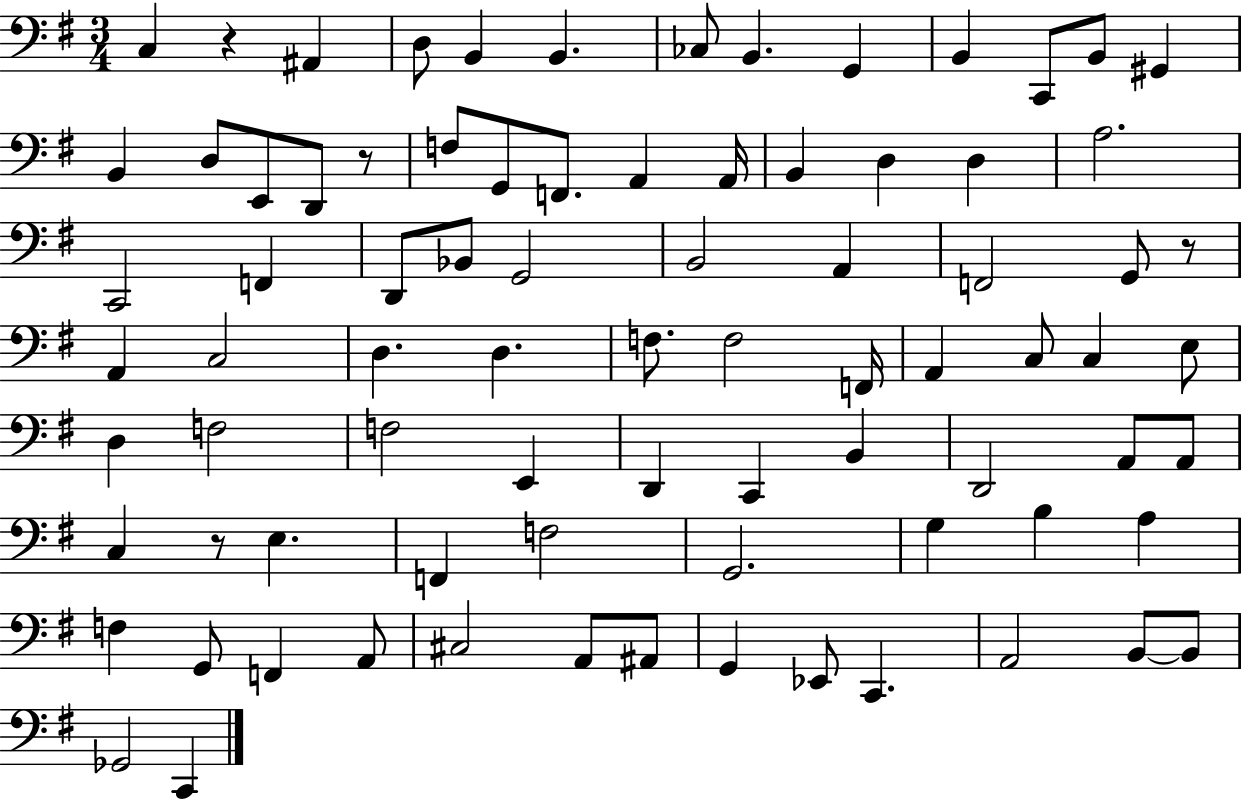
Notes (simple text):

C3/q R/q A#2/q D3/e B2/q B2/q. Cb3/e B2/q. G2/q B2/q C2/e B2/e G#2/q B2/q D3/e E2/e D2/e R/e F3/e G2/e F2/e. A2/q A2/s B2/q D3/q D3/q A3/h. C2/h F2/q D2/e Bb2/e G2/h B2/h A2/q F2/h G2/e R/e A2/q C3/h D3/q. D3/q. F3/e. F3/h F2/s A2/q C3/e C3/q E3/e D3/q F3/h F3/h E2/q D2/q C2/q B2/q D2/h A2/e A2/e C3/q R/e E3/q. F2/q F3/h G2/h. G3/q B3/q A3/q F3/q G2/e F2/q A2/e C#3/h A2/e A#2/e G2/q Eb2/e C2/q. A2/h B2/e B2/e Gb2/h C2/q